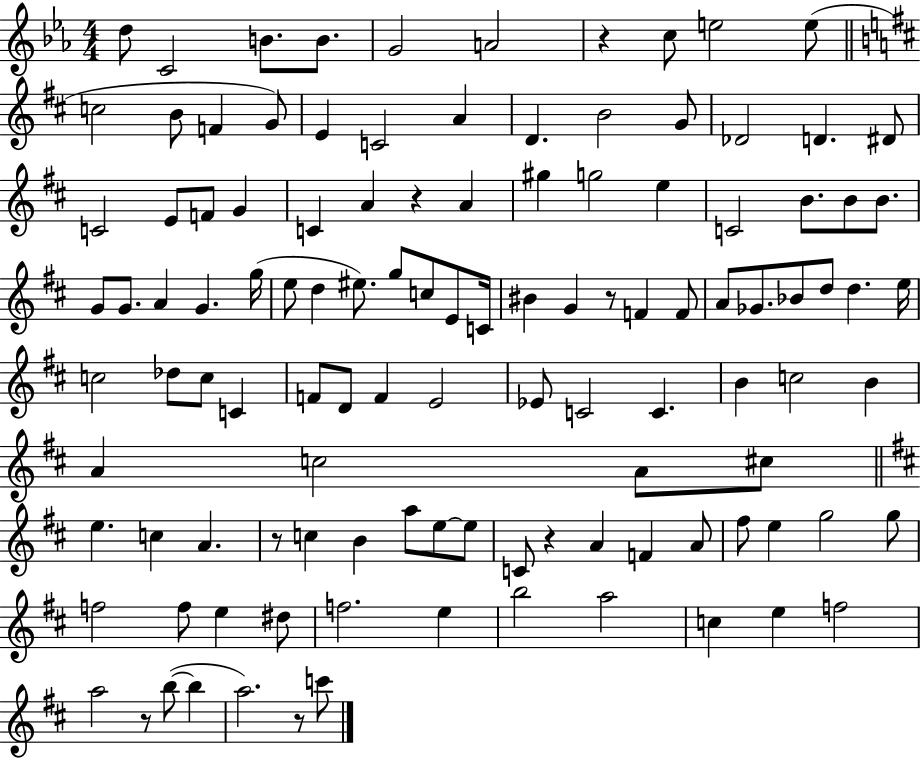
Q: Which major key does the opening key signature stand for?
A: Eb major